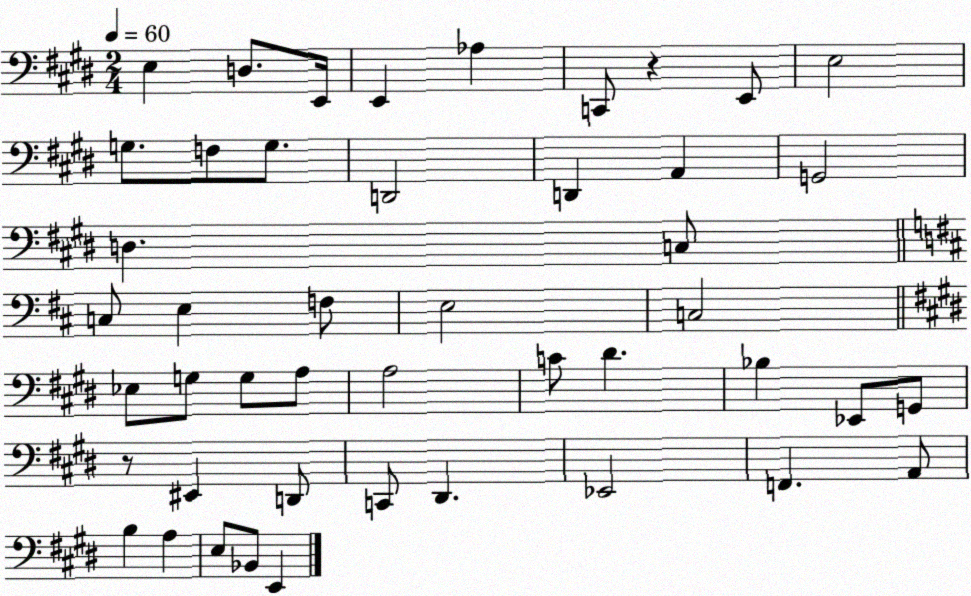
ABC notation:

X:1
T:
M:2/4
L:1/8
Q:1/4=60
K:E clef=bass
E,2 =D,3/2 E,,/2 | E,,2 _A,2 | =C,, z2 E,, | E,4 |
=G,3/2 =F, =G,3/2 | =D,,4 | =D,,2 A,,2 | =G,,4 |
=D,3 =C, ||
K:D clef=bass
=C, E,2 =F, | E,4 | =C,4 ||
K:E clef=bass
_E, =G, =G, A, | A,4 | =C D3 | _B,2 _E,, =G,, |
z ^E,,2 =D,, | =C,, D,,3 | _E,,4 | =F,,3 A,, |
B,2 A,2 | E, _B,, E,,2 |]